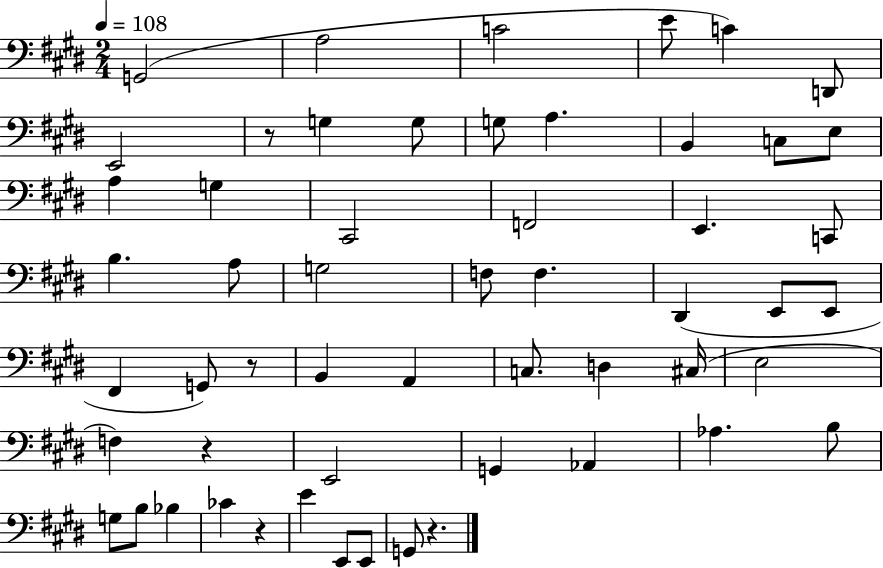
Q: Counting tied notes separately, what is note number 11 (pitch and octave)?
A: A3